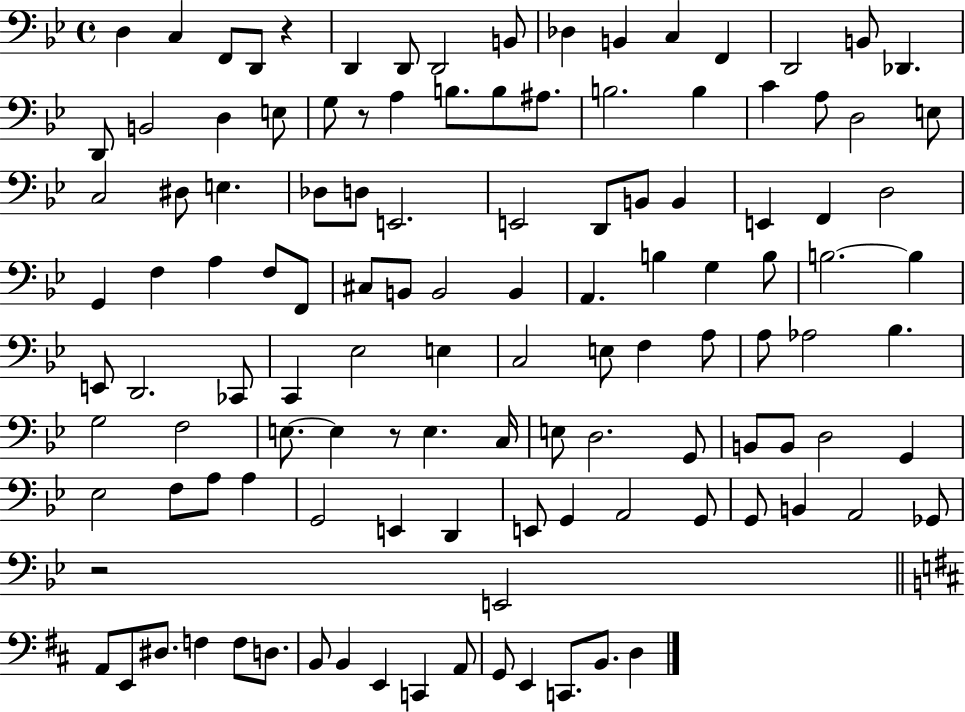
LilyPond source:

{
  \clef bass
  \time 4/4
  \defaultTimeSignature
  \key bes \major
  d4 c4 f,8 d,8 r4 | d,4 d,8 d,2 b,8 | des4 b,4 c4 f,4 | d,2 b,8 des,4. | \break d,8 b,2 d4 e8 | g8 r8 a4 b8. b8 ais8. | b2. b4 | c'4 a8 d2 e8 | \break c2 dis8 e4. | des8 d8 e,2. | e,2 d,8 b,8 b,4 | e,4 f,4 d2 | \break g,4 f4 a4 f8 f,8 | cis8 b,8 b,2 b,4 | a,4. b4 g4 b8 | b2.~ b4 | \break e,8 d,2. ces,8 | c,4 ees2 e4 | c2 e8 f4 a8 | a8 aes2 bes4. | \break g2 f2 | e8.~ e4 r8 e4. c16 | e8 d2. g,8 | b,8 b,8 d2 g,4 | \break ees2 f8 a8 a4 | g,2 e,4 d,4 | e,8 g,4 a,2 g,8 | g,8 b,4 a,2 ges,8 | \break r2 e,2 | \bar "||" \break \key b \minor a,8 e,8 dis8. f4 f8 d8. | b,8 b,4 e,4 c,4 a,8 | g,8 e,4 c,8. b,8. d4 | \bar "|."
}